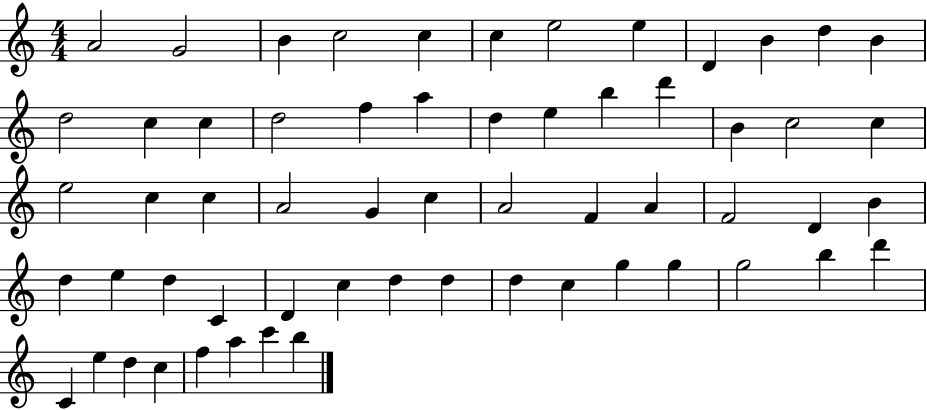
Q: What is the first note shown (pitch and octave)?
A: A4